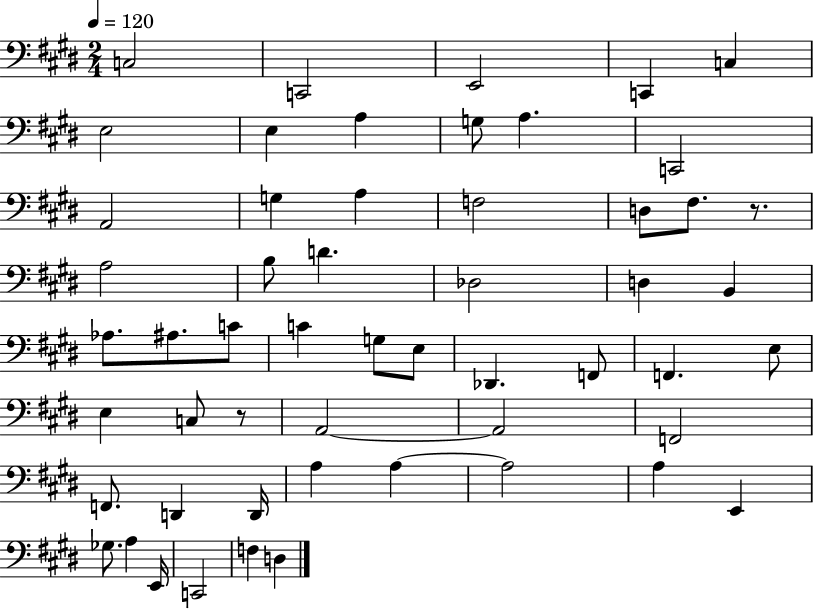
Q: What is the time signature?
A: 2/4